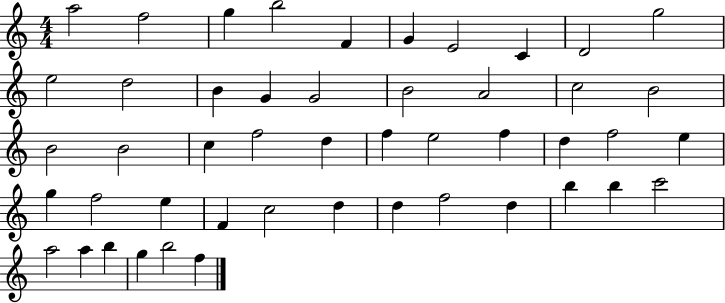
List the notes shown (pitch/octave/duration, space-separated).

A5/h F5/h G5/q B5/h F4/q G4/q E4/h C4/q D4/h G5/h E5/h D5/h B4/q G4/q G4/h B4/h A4/h C5/h B4/h B4/h B4/h C5/q F5/h D5/q F5/q E5/h F5/q D5/q F5/h E5/q G5/q F5/h E5/q F4/q C5/h D5/q D5/q F5/h D5/q B5/q B5/q C6/h A5/h A5/q B5/q G5/q B5/h F5/q